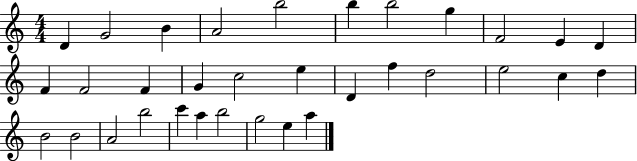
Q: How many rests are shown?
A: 0